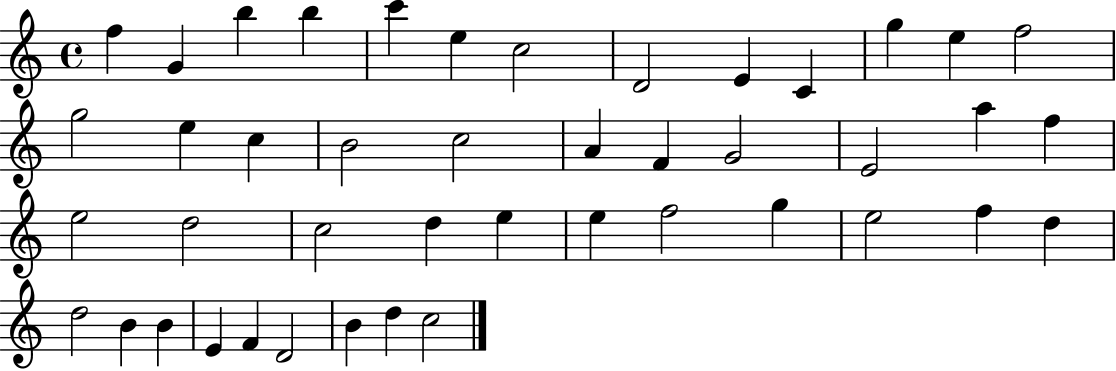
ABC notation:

X:1
T:
M:C
L:1/8
K:C
f2 G2 b2 b2 | c'2 e2 c4 | D4 E2 C2 | g2 e2 f4 |
g4 e2 c2 | B4 c4 | A2 F2 G4 | E4 a2 f2 |
e4 d4 | c4 d2 e2 | e2 f4 g2 | e4 f2 d2 |
d4 B2 B2 | E2 F2 D4 | B2 d2 c4 |]